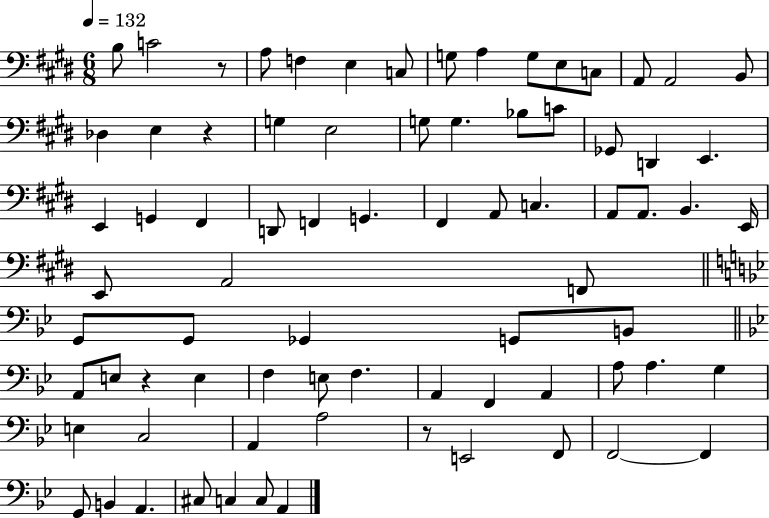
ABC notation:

X:1
T:
M:6/8
L:1/8
Q:1/4=132
K:E clef=bass
B, =C4 z | A, =F,2 E,2 =C, | =G, A,2 =G, E, =C, | A,, A,,4 B,, |
_D,2 E,2 z2 | =G,2 E,4 | =G, =G,3 _B, =C | _G,, =D,,2 E,,3 |
E,,2 =G,,2 F,,2 | =D,, =F,,2 =G,,3 | F,,2 A,, =C,3 | A,, A,,3/2 B,,3 E,,/2 |
E,, A,,4 =F,, ||
K:Bb clef=bass
G,, G,, _G,,2 =G,, =B,, ||
K:Bb clef=bass
A,, =E, z2 =E,2 | F,2 =E, F,3 | A,,2 F,,2 A,,2 | A, A,3 G,2 |
=E,2 C,4 | A,,2 A,4 | z =E,,4 F,, | F,,4- F,,2 |
G,, =B,,2 A,,3 | ^C, =C,2 =C, A,,2 |]